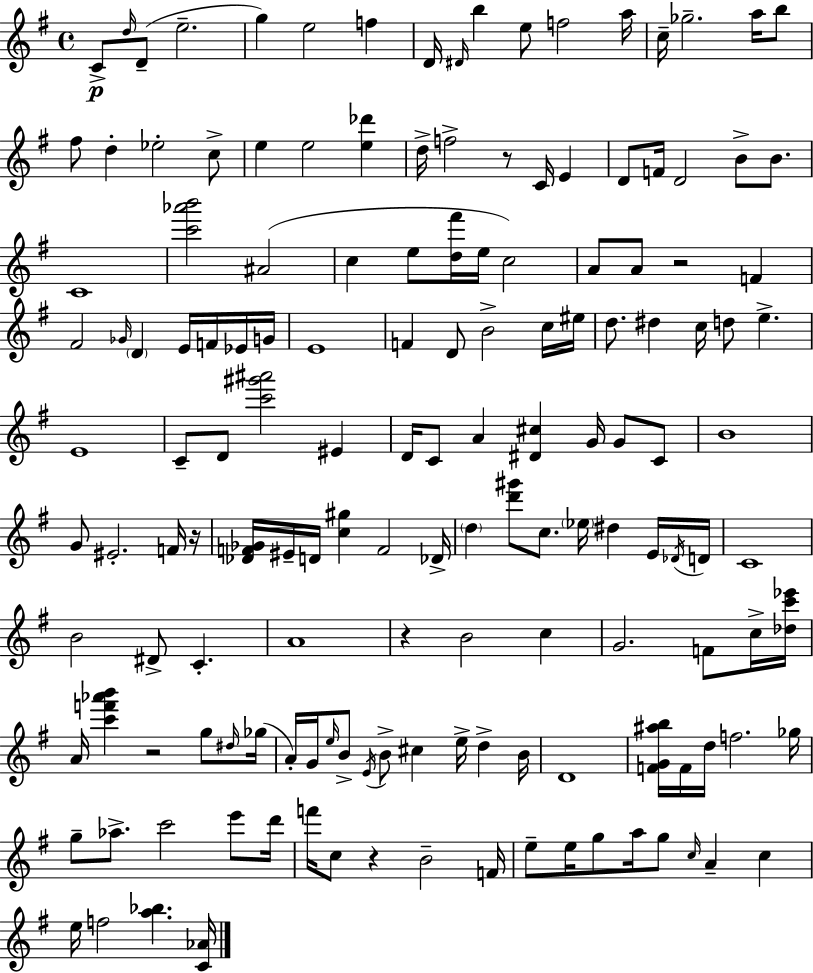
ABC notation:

X:1
T:
M:C
L:1/8
K:G
!p!!accent!C {d/2} (!tenuto!D !tenuto!e6 | g2) e4 =f2 | D/2 {^D/2} b2 e =f4 a/2 | !tenuto!c/2 !tenuto!_g6 a/2 b |
f .d2 ._e4 !accent!c | e2 e4 [e_d']2 | !accent!d/2 !accent!=f4 z C/2 E2 | D =F/2 D4 !accent!B B3/2 |
C8 | [c'_a'b']4 (^A4 | c2 e [df']/2 e/2 c4) | A A z4 =F2 |
F4 {_G/2} D2 E/2 =F/2 _E/2 =G/2 | E8 | =F2 D !accent!B4 c/2 ^e/2 | d3/2 ^d2 c/2 =d !accent!e3 |
E8 | !tenuto!C D [c'^g'^a']4 ^E2 | D/2 C A2 [^D^c]2 G/2 G =C | B8 |
G .^E6 =F/2 z/2 | [_D=F_G]/2 !tenuto!^E/2 =D/2 [c^g]2 =F4 !accent!_D/2 | d2 [d'^g'] c3/2 _e/2 ^d2 =E/2 {/_D/2} =D/2 | C8 |
B4 !accent!^D .C3 | A8 | z2 B4 c2 | G6 =F !accent!c/2 [_dc'_e']/2 |
A/2 [c'=f'_a'b']2 z4 g {^d/2} (_g/2 | .A/2) G/2 {e/2} !accent!B {/E/2} !accent!B ^c2 !accent!e/2 !accent!d2 B/2 | D8 | [=FG^ab]/2 =F/2 d/2 =f6 _g/2 |
!tenuto!g !accent!_a3/2 c'4 e' d'/2 | =f'/2 c z2 !tenuto!B4 =F/2 | !tenuto!e e/2 g a/2 g {c/2} !tenuto!A2 c2 | e/2 =f4 [a_b]3 [C_A]/2 |]